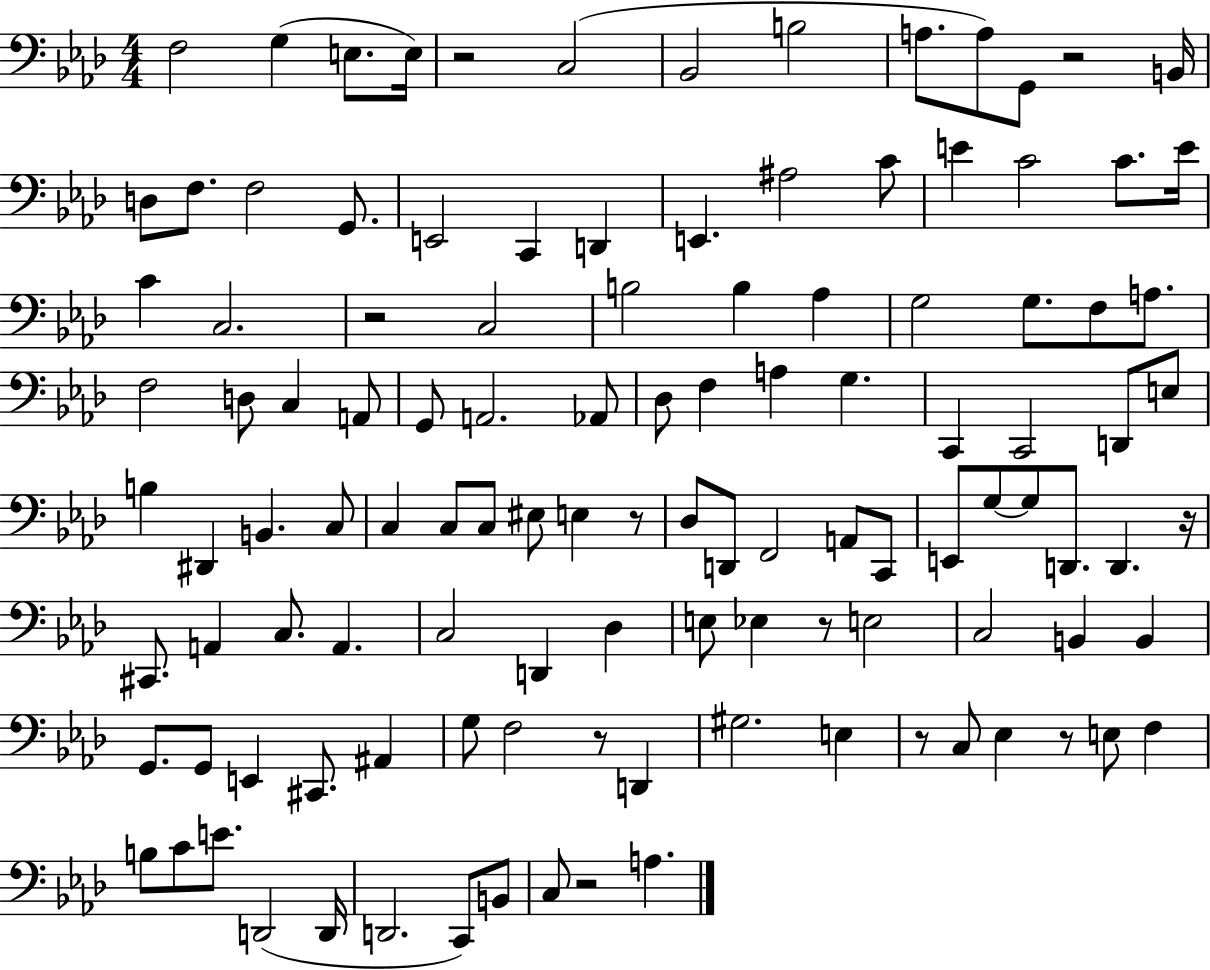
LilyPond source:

{
  \clef bass
  \numericTimeSignature
  \time 4/4
  \key aes \major
  f2 g4( e8. e16) | r2 c2( | bes,2 b2 | a8. a8) g,8 r2 b,16 | \break d8 f8. f2 g,8. | e,2 c,4 d,4 | e,4. ais2 c'8 | e'4 c'2 c'8. e'16 | \break c'4 c2. | r2 c2 | b2 b4 aes4 | g2 g8. f8 a8. | \break f2 d8 c4 a,8 | g,8 a,2. aes,8 | des8 f4 a4 g4. | c,4 c,2 d,8 e8 | \break b4 dis,4 b,4. c8 | c4 c8 c8 eis8 e4 r8 | des8 d,8 f,2 a,8 c,8 | e,8 g8~ g8 d,8. d,4. r16 | \break cis,8. a,4 c8. a,4. | c2 d,4 des4 | e8 ees4 r8 e2 | c2 b,4 b,4 | \break g,8. g,8 e,4 cis,8. ais,4 | g8 f2 r8 d,4 | gis2. e4 | r8 c8 ees4 r8 e8 f4 | \break b8 c'8 e'8. d,2( d,16 | d,2. c,8) b,8 | c8 r2 a4. | \bar "|."
}